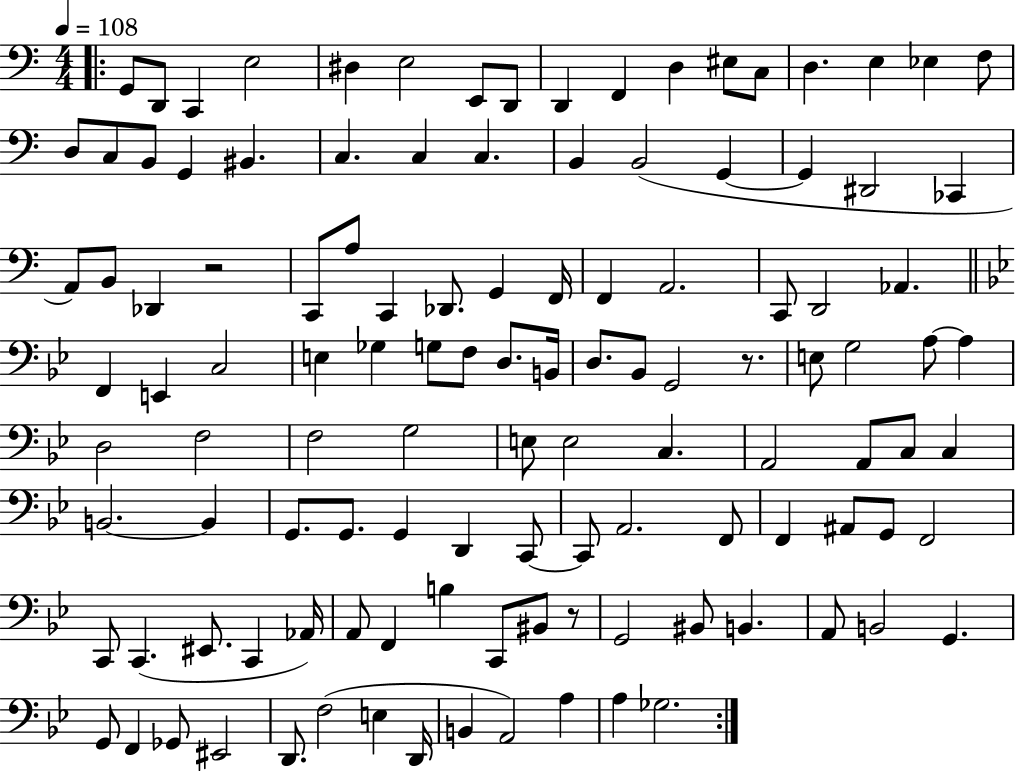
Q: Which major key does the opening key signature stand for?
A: C major